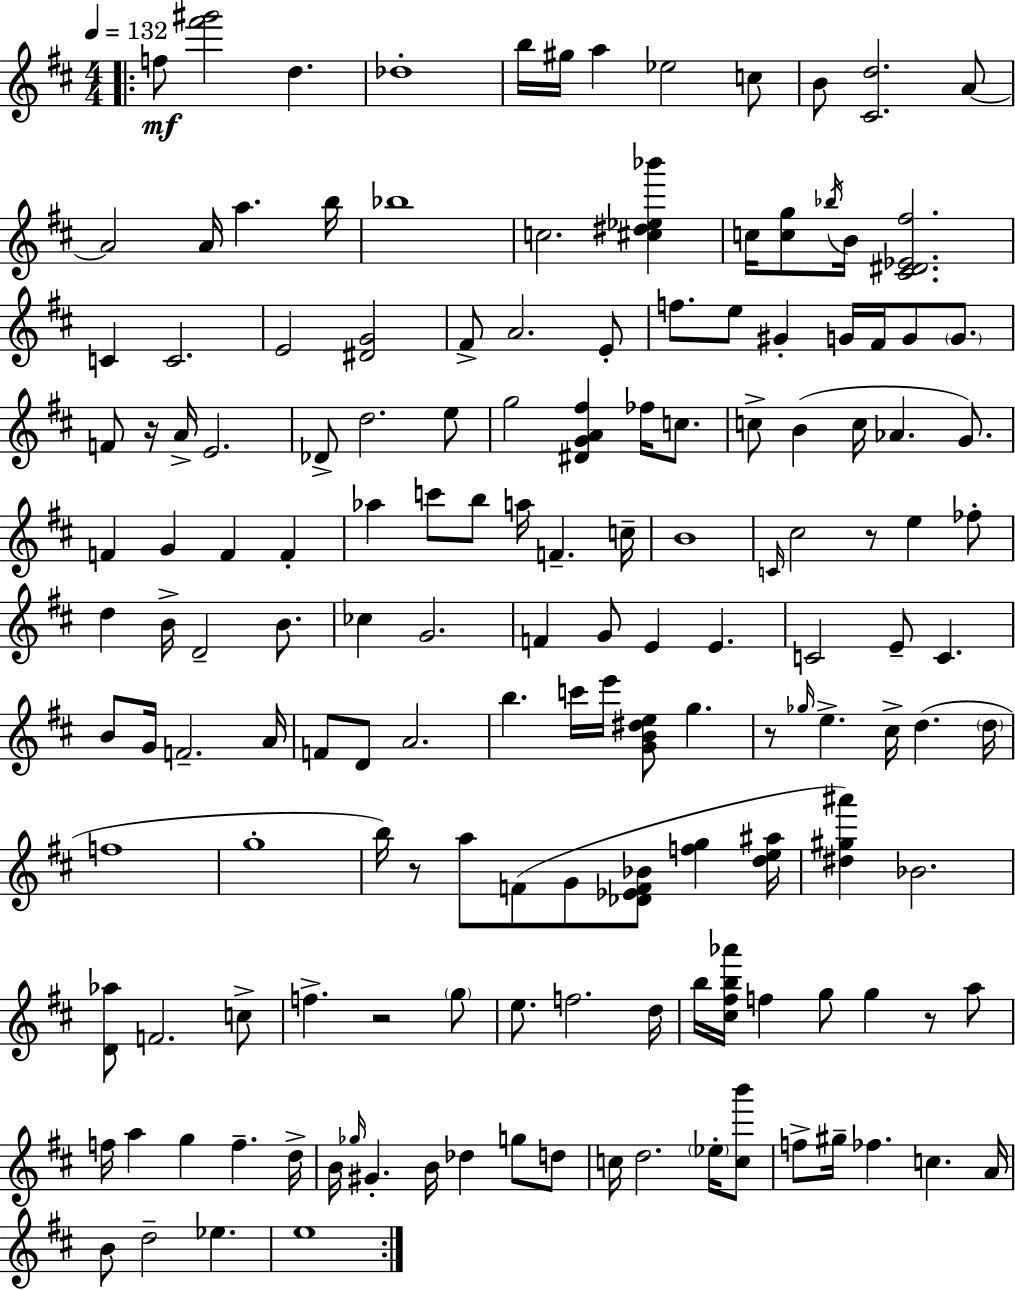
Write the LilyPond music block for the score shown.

{
  \clef treble
  \numericTimeSignature
  \time 4/4
  \key d \major
  \tempo 4 = 132
  \repeat volta 2 { \bar ".|:" f''8\mf <fis''' gis'''>2 d''4. | des''1-. | b''16 gis''16 a''4 ees''2 c''8 | b'8 <cis' d''>2. a'8~ | \break a'2 a'16 a''4. b''16 | bes''1 | c''2. <cis'' dis'' ees'' bes'''>4 | c''16 <c'' g''>8 \acciaccatura { bes''16 } b'16 <cis' dis' ees' fis''>2. | \break c'4 c'2. | e'2 <dis' g'>2 | fis'8-> a'2. e'8-. | f''8. e''8 gis'4-. g'16 fis'16 g'8 \parenthesize g'8. | \break f'8 r16 a'16-> e'2. | des'8-> d''2. e''8 | g''2 <dis' g' a' fis''>4 fes''16 c''8. | c''8-> b'4( c''16 aes'4. g'8.) | \break f'4 g'4 f'4 f'4-. | aes''4 c'''8 b''8 a''16 f'4.-- c''16-- | b'1 | \grace { c'16 } cis''2 r8 e''4 fes''8-. | \break d''4 b'16-> d'2-- b'8. | ces''4 g'2. | f'4 g'8 e'4 e'4. | c'2 e'8-- c'4. | \break b'8 g'16 f'2.-- a'16 | f'8 d'8 a'2. | b''4. c'''16 e'''16 <g' b' dis'' e''>8 g''4. | r8 \grace { ges''16 } e''4.-> cis''16-> d''4.( \parenthesize d''16 | \break f''1 | g''1-. | b''16) r8 a''8 f'8( g'8 <des' ees' f' bes'>8 <f'' g''>4 <d'' e'' ais''>16 | <dis'' gis'' ais'''>4) bes'2. | \break <d' aes''>8 f'2. c''8-> | f''4.-> r2 \parenthesize g''8 | e''8. f''2. d''16 | b''16 <cis'' fis'' b'' aes'''>16 f''4 g''8 g''4 r8 a''8 | \break f''16 a''4 g''4 f''4.-- d''16-> | b'16 \grace { ges''16 } gis'4.-. b'16 des''4 g''8 d''8 | c''16 d''2. \parenthesize ees''16-. <c'' b'''>8 | f''8-> gis''16-- fes''4. c''4. a'16 | \break b'8 d''2-- ees''4. | e''1 | }
}